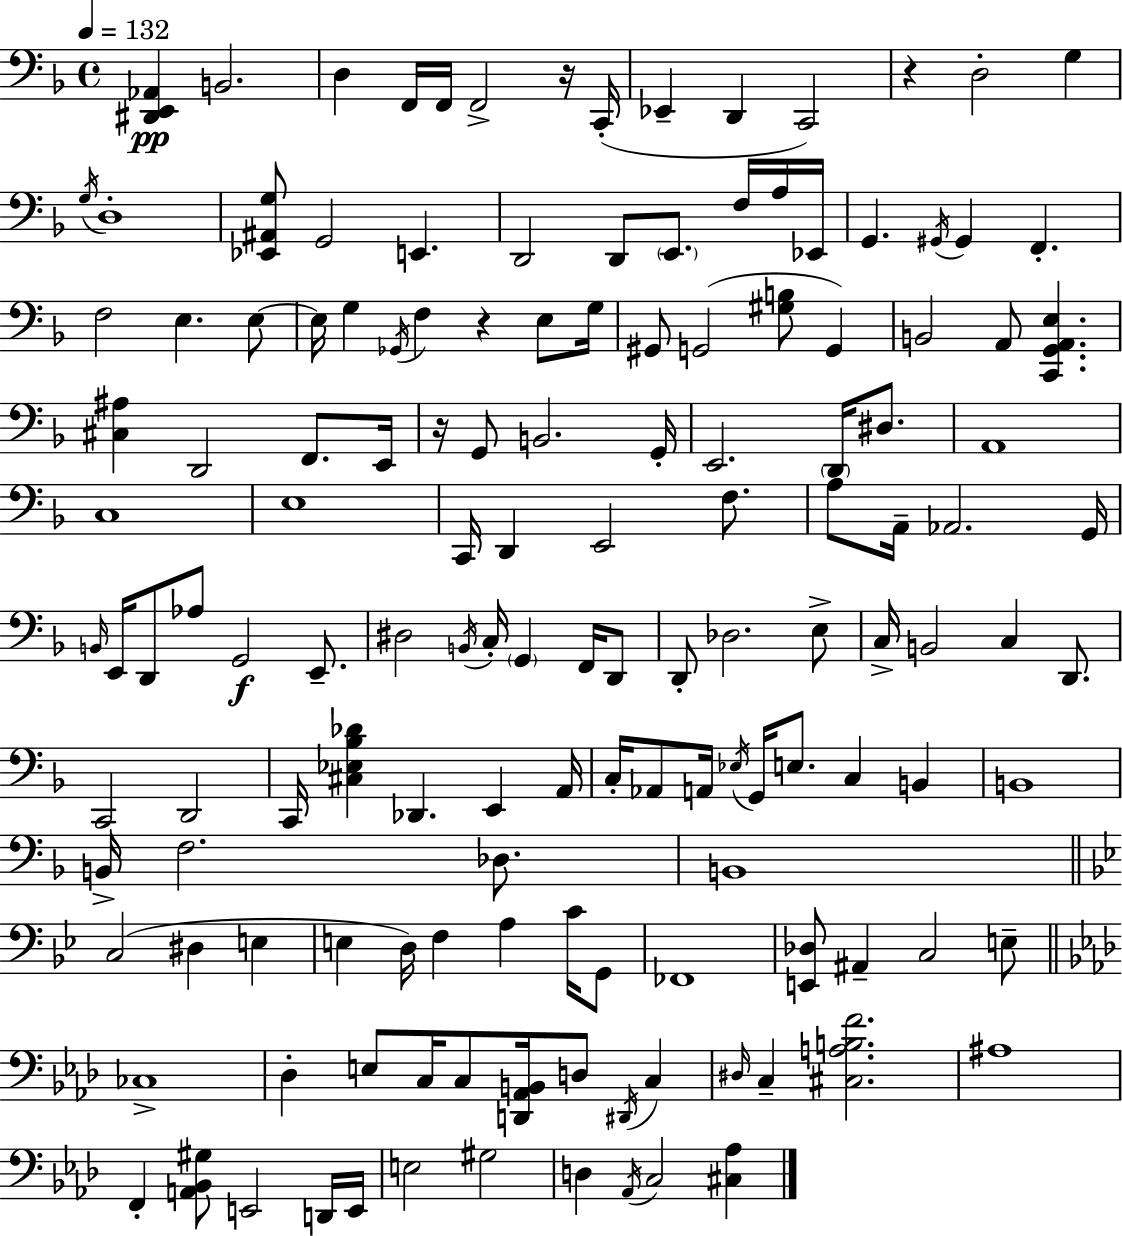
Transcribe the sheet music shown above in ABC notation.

X:1
T:
M:C
L:1/8
Q:1/4=132
K:F clef=bass
!pp![^D,,E,,_A,,]2 =B,,6 | D,2 F,,/2 F,,/2 !accent!F,,4 z/2 (.C,,/2 | !tenuto!_E,,2 D,,2 C,,4) | z2 .D,4 G,2 |
{/G,/2} .D,8 | [_E,,^A,,G,] G,,4 =E,,3 | D,,4 D,, E,,3/2 F,/2 A,/2 _E,,/2 | G,,3 {/^G,,/2} ^G,,2 .F,,3 |
F,4 E,3 E,- | E,/2 G,2 {/_G,,/2} F,2 z2 E, =G,/2 | ^G,, (=G,,4 [^G,=B,] =G,,2) | =B,,4 A,, [C,,G,,A,,E,]3 |
[^C,^A,]2 D,,4 F,,3/2 E,,/2 | z/2 G,, =B,,6 .G,,/2 | E,,6 D,,/2 ^D,3/2 | A,,8 |
C,8 | E,8 | C,,/2 D,,2 E,,4 F,3/2 | A, !tenuto!A,,/2 _A,,6 G,,/2 |
{=B,,/2} E,,/2 D,, _A, !f!G,,4 !tenuto!E,,3/2 | ^D,4 {/=B,,/2} .C,/2 G,,2 F,,/2 =D,, | .D,, _D,6 !accent!E, | !accent!C,/2 =B,,4 C,2 D,,3/2 |
C,,4 D,,4 | C,,/2 [^C,_E,B,_D]2 _D,,3 =E,,2 A,,/2 | .C,/2 _A,, =A,,/2 {/_E,/2} G,,/2 =E,3/2 C,2 =B,,2 | =B,,8 |
!accent!=B,,/2 F,6 _D,3/2 | =B,,8 ||
K:Bb clef=bass
(C,4 ^D,2 =E,2 | =E,2 D,/2) F,2 A,2 C/2 G,, | _F,,8 | [=E,,_D,] !tenuto!^A,,2 C,4 !tenuto!=E, ||
K:Fm clef=bass
!accent!_C,8 | .D,2 =E, C,/2 C, [=D,,A,,=B,,]/2 =D, {/^D,,/2} C,2 | {^D,/2} !tenuto!C,2 [^C,=A,=B,F]6 | ^A,8 |
.F,,2 [=A,,B,,^G,] =E,,4 =D,,/2 =E,,/2 | =E,4 ^G,4 | =D,2 {/A,,/2} C,4 [^C,A,]2 |]